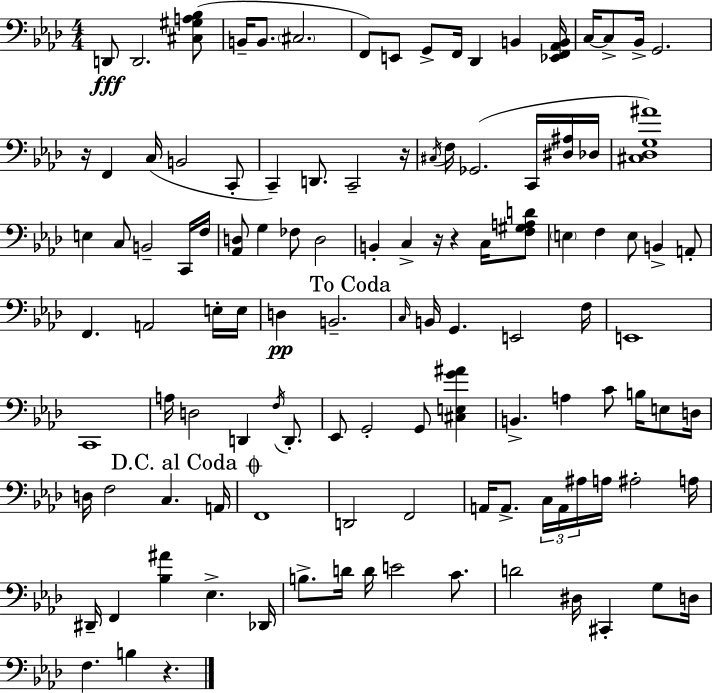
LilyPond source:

{
  \clef bass
  \numericTimeSignature
  \time 4/4
  \key f \minor
  d,8\fff d,2. <cis gis a bes>8( | b,16-- b,8. \parenthesize cis2. | f,8) e,8 g,8-> f,16 des,4 b,4 <ees, f, aes, b,>16 | c16~ c8-> bes,16-> g,2. | \break r16 f,4 c16( b,2 c,8-. | c,4--) d,8. c,2-- r16 | \acciaccatura { cis16 } f16 ges,2.( c,16 <dis ais>16 des16 | <cis des g ais'>1) | \break e4 c8 b,2-- c,16 f16 | <aes, d>8 g4 fes8 d2 | b,4-. c4-> r16 r4 c16 <f gis a d'>8 | \parenthesize e4 f4 e8 b,4-> a,8-. | \break f,4. a,2 e16-. e16 | d4\pp b,2.-- | \once \override Score.RehearsalMark.break-visibility = #begin-of-line-invisible \once \override Score.RehearsalMark.self-alignment-X = #RIGHT \mark "To Coda" \grace { c16 } b,16 g,4. e,2 f16 | e,1 | \break c,1 | a16 d2 d,4 \acciaccatura { f16 } d,8.-. | ees,8 g,2-. g,8 <cis e g' ais'>4 | b,4.-> a4 c'8 b16 e8 d16 | \break d16 f2 c4. a,16 | \once \override Score.RehearsalMark.break-visibility = #begin-of-line-invisible \once \override Score.RehearsalMark.self-alignment-X = #RIGHT \mark "D.C. al Coda" <>^\markup { \musicglyph "scripts.coda" } f,1 | d,2 f,2 | a,16 a,8.-> \tuplet 3/2 { c16 a,16 ais16 } a16 ais2-. a16 | \break dis,16-- f,4 <bes ais'>4 ees4.-> des,16 | b8.-> d'16 d'16 e'2 c'8. | d'2 dis16 cis,4-. g8 d16 | f4. b4 r4. | \break \bar "|."
}